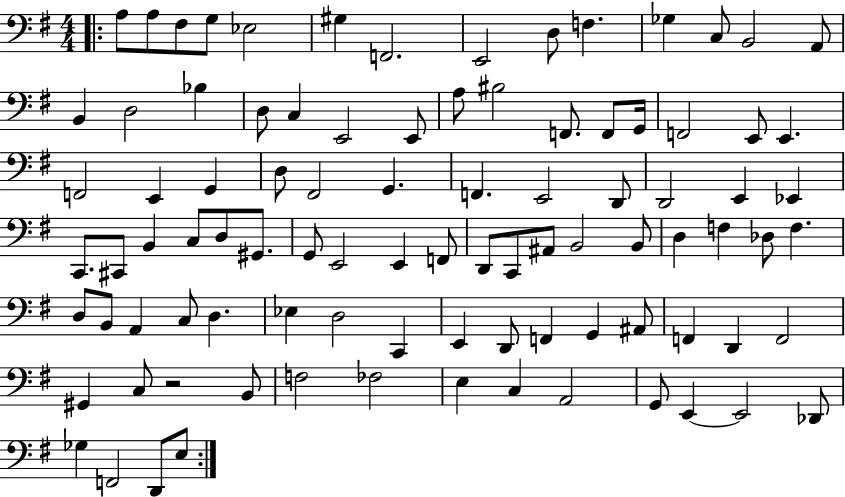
A3/e A3/e F#3/e G3/e Eb3/h G#3/q F2/h. E2/h D3/e F3/q. Gb3/q C3/e B2/h A2/e B2/q D3/h Bb3/q D3/e C3/q E2/h E2/e A3/e B#3/h F2/e. F2/e G2/s F2/h E2/e E2/q. F2/h E2/q G2/q D3/e F#2/h G2/q. F2/q. E2/h D2/e D2/h E2/q Eb2/q C2/e. C#2/e B2/q C3/e D3/e G#2/e. G2/e E2/h E2/q F2/e D2/e C2/e A#2/e B2/h B2/e D3/q F3/q Db3/e F3/q. D3/e B2/e A2/q C3/e D3/q. Eb3/q D3/h C2/q E2/q D2/e F2/q G2/q A#2/e F2/q D2/q F2/h G#2/q C3/e R/h B2/e F3/h Fb3/h E3/q C3/q A2/h G2/e E2/q E2/h Db2/e Gb3/q F2/h D2/e E3/e